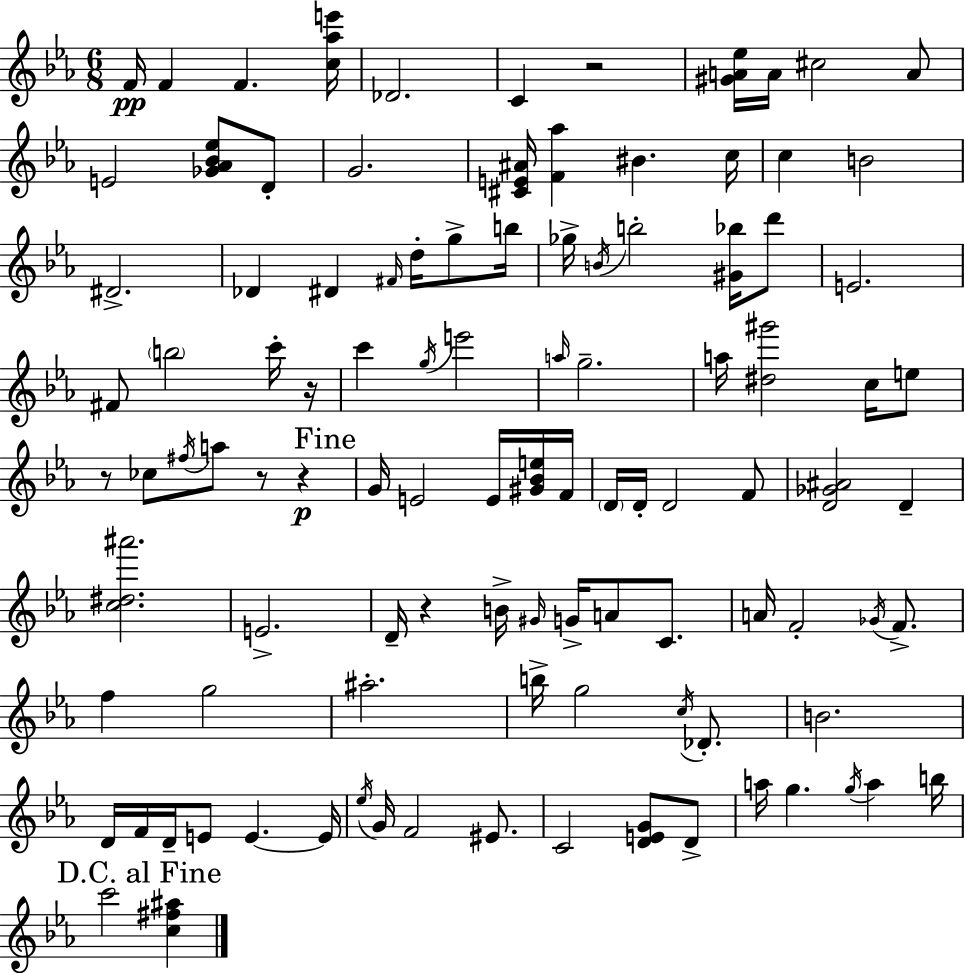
{
  \clef treble
  \numericTimeSignature
  \time 6/8
  \key ees \major
  f'16\pp f'4 f'4. <c'' aes'' e'''>16 | des'2. | c'4 r2 | <gis' a' ees''>16 a'16 cis''2 a'8 | \break e'2 <ges' aes' bes' ees''>8 d'8-. | g'2. | <cis' e' ais'>16 <f' aes''>4 bis'4. c''16 | c''4 b'2 | \break dis'2.-> | des'4 dis'4 \grace { fis'16 } d''16-. g''8-> b''16 | ges''16-> \acciaccatura { b'16 } b''2-. <gis' bes''>16 d'''8 | e'2. | \break fis'8 \parenthesize b''2 c'''16-. r16 | c'''4 \acciaccatura { g''16 } e'''2 | \grace { a''16 } g''2.-- | a''16 <dis'' gis'''>2 c''16 e''8 | \break r8 ces''8 \acciaccatura { fis''16 } a''8 r8 r4\p | \once \override Score.RehearsalMark.break-visibility = #begin-of-line-invisible \once \override Score.RehearsalMark.self-alignment-X = #RIGHT \mark "Fine" g'16 e'2 e'16 <gis' bes' e''>16 f'16 | \parenthesize d'16 d'16-. d'2 f'8 | <d' ges' ais'>2 d'4-- | \break <c'' dis'' ais'''>2. | e'2.-> | d'16-- r4 b'16-> \grace { gis'16 } g'16-> a'8 c'8. | a'16 f'2-. \acciaccatura { ges'16 } f'8.-> | \break f''4 g''2 | ais''2.-. | b''16-> g''2 \acciaccatura { c''16 } des'8.-. | b'2. | \break d'16 f'16 d'16-- e'8 e'4.~ e'16 | \acciaccatura { ees''16 } g'16 f'2 eis'8. | c'2 <d' e' g'>8 d'8-> | a''16 g''4. \acciaccatura { g''16 } a''4 b''16 | \break c'''2 <c'' fis'' ais''>4 | \once \override Score.RehearsalMark.break-visibility = #begin-of-line-invisible \once \override Score.RehearsalMark.self-alignment-X = #RIGHT \mark "D.C. al Fine" \bar "|."
}